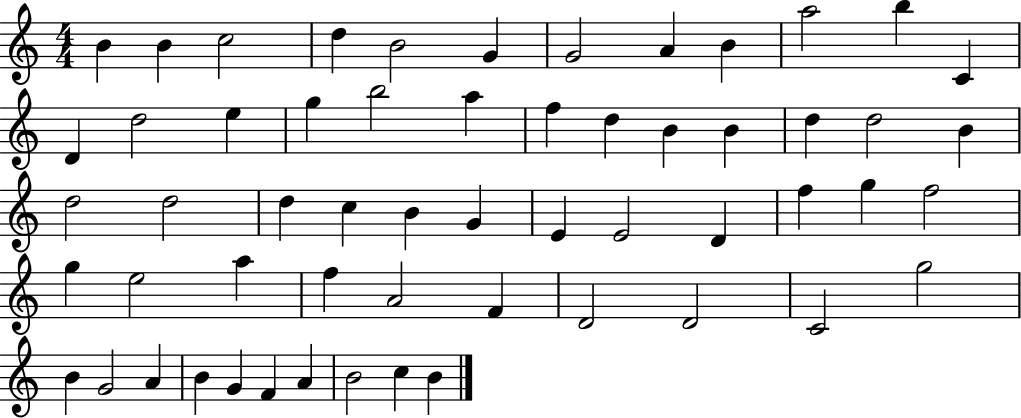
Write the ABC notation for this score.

X:1
T:
M:4/4
L:1/8
K:C
B2 B2 c4 | d2 B4 G2 | G4 A2 B2 | a4 b2 C2 |
D2 d4 e2 | g2 b4 a2 | f2 d2 B2 B2 | d2 d4 B2 |
d4 d4 | d2 c2 B2 G2 | E2 E4 D2 | f2 g2 f4 |
g2 e4 a2 | f2 A4 F2 | D4 D4 | C4 g4 |
B2 G4 A2 | B2 G2 F2 A2 | B4 c2 B2 |]